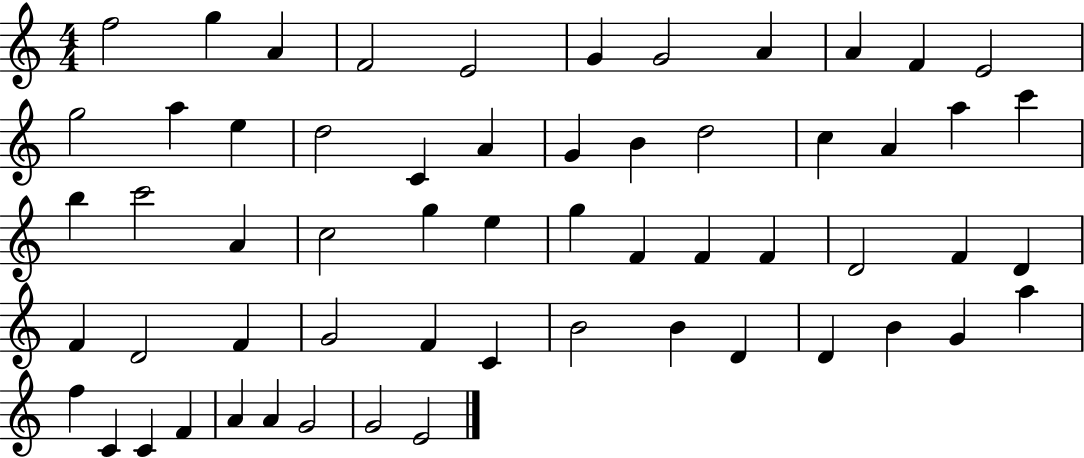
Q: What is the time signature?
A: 4/4